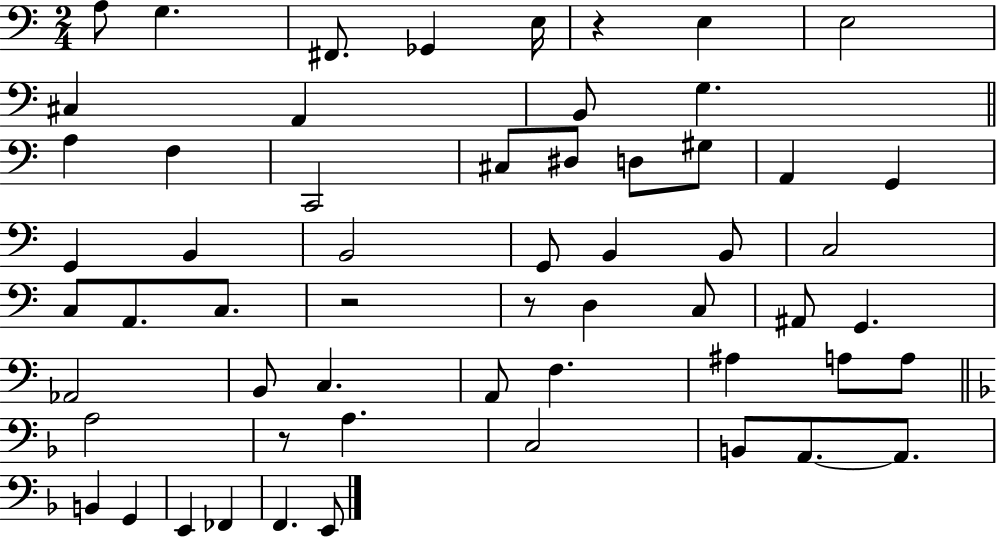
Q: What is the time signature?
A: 2/4